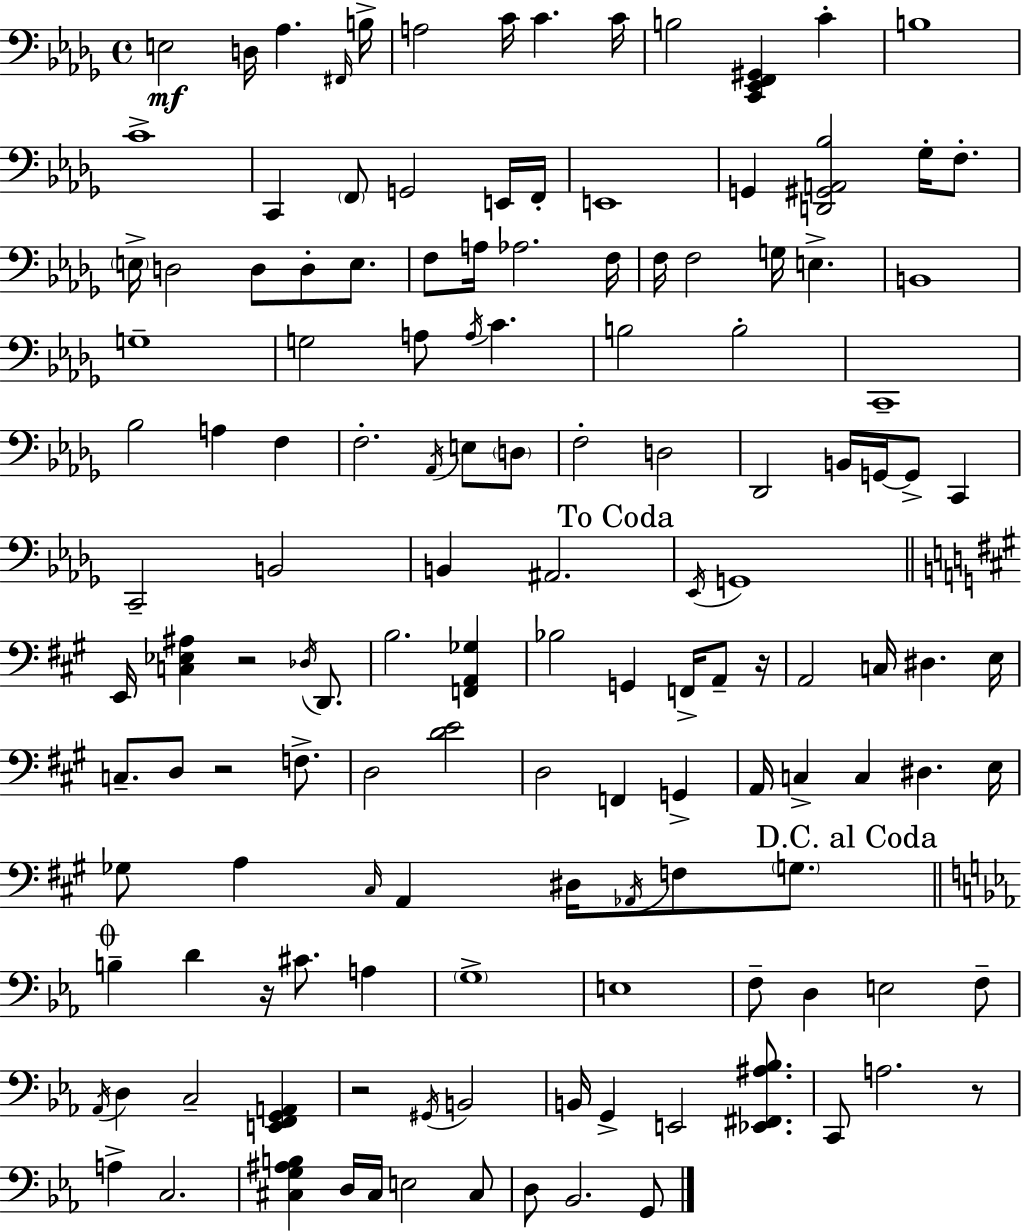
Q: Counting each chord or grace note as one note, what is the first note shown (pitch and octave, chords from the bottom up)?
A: E3